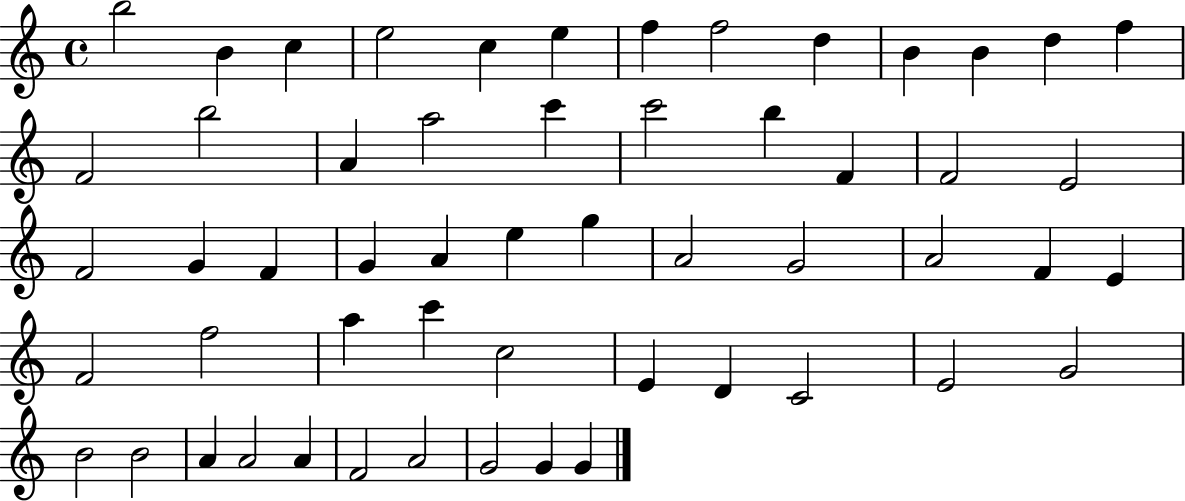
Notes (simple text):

B5/h B4/q C5/q E5/h C5/q E5/q F5/q F5/h D5/q B4/q B4/q D5/q F5/q F4/h B5/h A4/q A5/h C6/q C6/h B5/q F4/q F4/h E4/h F4/h G4/q F4/q G4/q A4/q E5/q G5/q A4/h G4/h A4/h F4/q E4/q F4/h F5/h A5/q C6/q C5/h E4/q D4/q C4/h E4/h G4/h B4/h B4/h A4/q A4/h A4/q F4/h A4/h G4/h G4/q G4/q